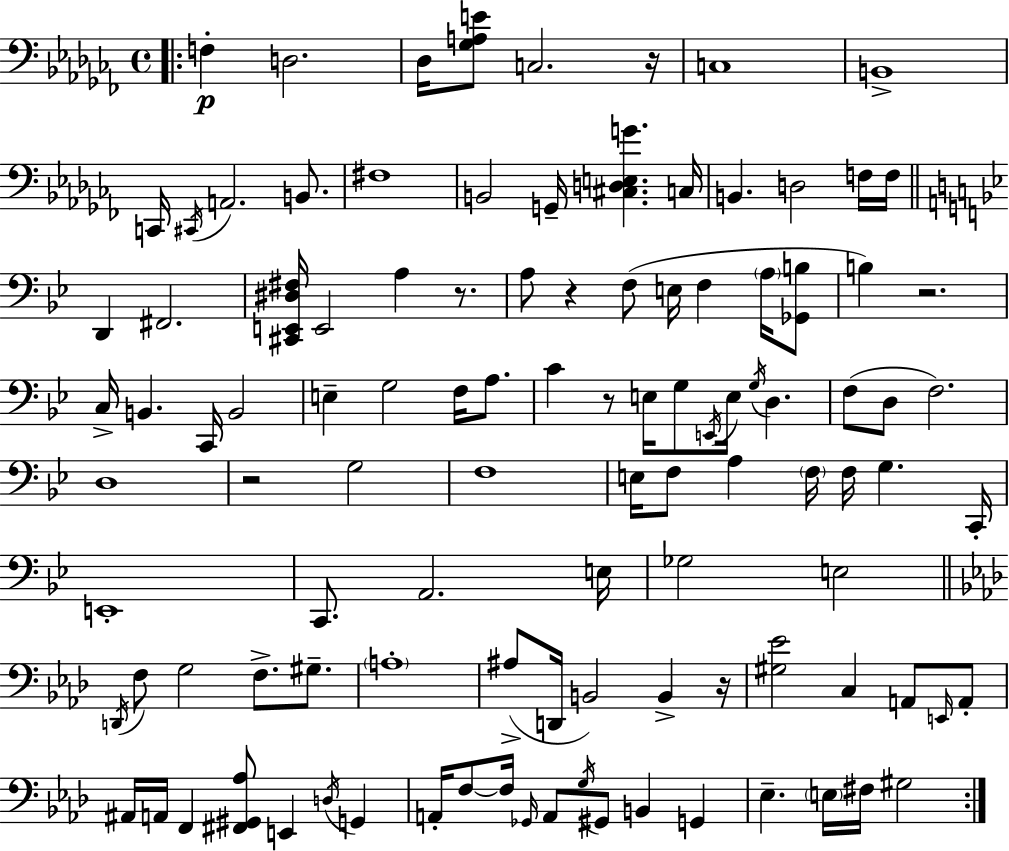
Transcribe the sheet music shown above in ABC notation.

X:1
T:
M:C
L:1/8
K:Abm clef=bass
|: !p!.=F,2 =D,6 | D,/2 [G,=A,=E] =C,6 z/2 | =C,8 | !accent!=B,,8 |
=C,,/2 {/^C,,/2} =A,,6 =B,,3/2 | ^F,8 | =B,,4 !tenuto!=G,,/2 [^C,=D,=E,=G]3 =C,/2 | =B,,3 =D,4 =F,/2 =F,/2 ||
K:Gm clef=bass
D,,2 ^F,,6 | [^C,,=E,,^D,^F,]/2 =E,,4 A,2 z3/2 | A, z2 (F, =E,/2 F,2 A,/2 [_G,,=B,] | =B,2) z6 |
!accent!C,/2 =B,,3 C,,/2 =B,,4 | !tenuto!=E,2 G,4 F,/2 A,3/2 | C2 z =E,/2 G, {/=E,,/2} =E,/2 {/G,/2} D,3 | (F, D, F,6) |
D,8 | z4 G,4 | F,8 | =E,/2 F, A,2 F,/2 F,/2 G,3 .C,,/2 |
.=E,,8 | C,,3/2 A,,6 =E,/2 | _G,4 =E,4 ||
K:Ab clef=bass
{/=D,,/2} F, G,4 !accent!F,3/2 !tenuto!^G,3/2 | .=A,8 | (!accent!^A, =D,,/2 =B,,4) !accent!=B,,2 z/2 | [^G,E]4 C,2 =A,, {=E,,/2} .=A,, |
^A,,/2 =A,,/2 F,,2 [^F,,^G,,_A,] =E,,2 {/=D,/2} =G,,2 | .=A,,/2 F,- F,/2 {_G,,/2} =A,, {/=G,/2} ^G,, =B,,2 =G,,2 | !tenuto!E,3 =E,/2 ^F,/2 ^G,4 :|